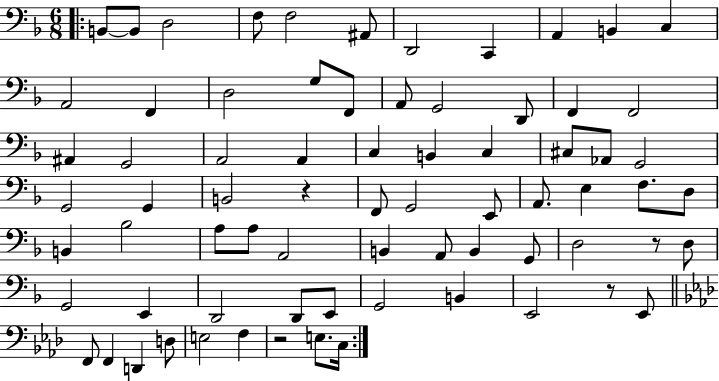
{
  \clef bass
  \numericTimeSignature
  \time 6/8
  \key f \major
  \repeat volta 2 { \bar ".|:" b,8~ b,8 d2 | f8 f2 ais,8 | d,2 c,4 | a,4 b,4 c4 | \break a,2 f,4 | d2 g8 f,8 | a,8 g,2 d,8 | f,4 f,2 | \break ais,4 g,2 | a,2 a,4 | c4 b,4 c4 | cis8 aes,8 g,2 | \break g,2 g,4 | b,2 r4 | f,8 g,2 e,8 | a,8. e4 f8. d8 | \break b,4 bes2 | a8 a8 a,2 | b,4 a,8 b,4 g,8 | d2 r8 d8 | \break g,2 e,4 | d,2 d,8 e,8 | g,2 b,4 | e,2 r8 e,8 | \break \bar "||" \break \key f \minor f,8 f,4 d,4 d8 | e2 f4 | r2 e8. c16 | }
}